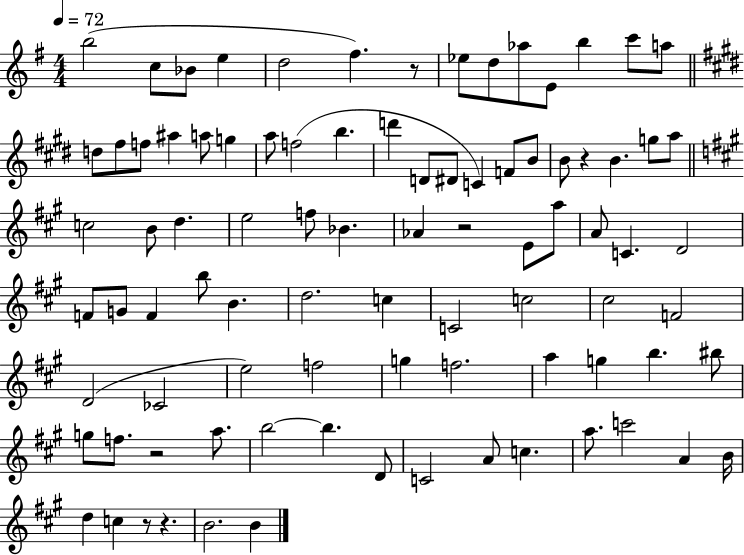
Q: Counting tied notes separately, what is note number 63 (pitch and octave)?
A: G5